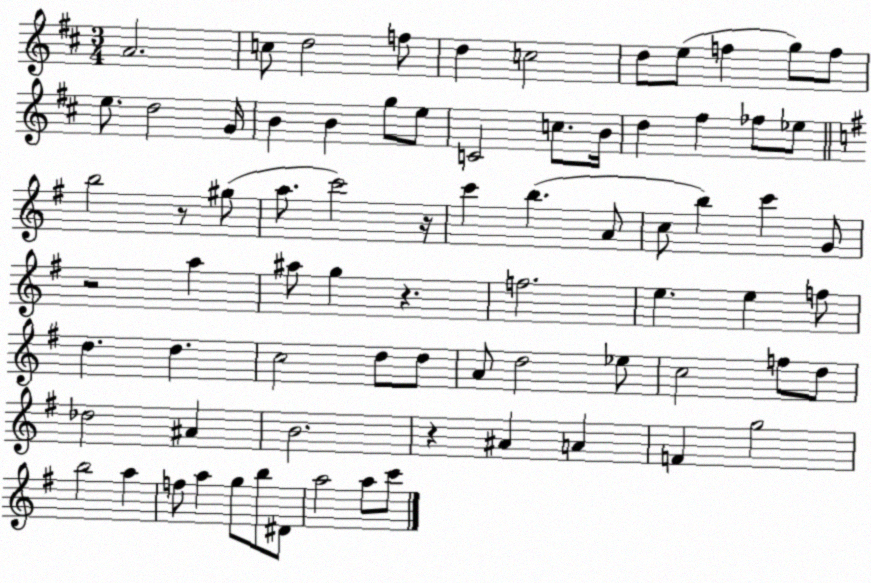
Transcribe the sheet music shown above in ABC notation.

X:1
T:
M:3/4
L:1/8
K:D
A6 | =c d4 =f | d2 =c4 | d (e =f2 g) =f |
e3/2 d4 G/2 | B2 B2 g e | =C4 =c3/2 B/2 | d2 f2 _f _e ||
K:Em
b4 z (^g | a3/2 c'4) z/2 | c'2 (b3 A | c b2) c'2 G |
z4 a2 | ^a g2 z3 | =f6 | e3 e2 =f |
d3 d3 | c4 d d | A d4 _e | c4 =f d |
_d4 ^A2 | B6 | z2 ^A2 =A2 | =F2 g4 |
b4 a2 | =f a2 g b ^D | a4 a c' |]